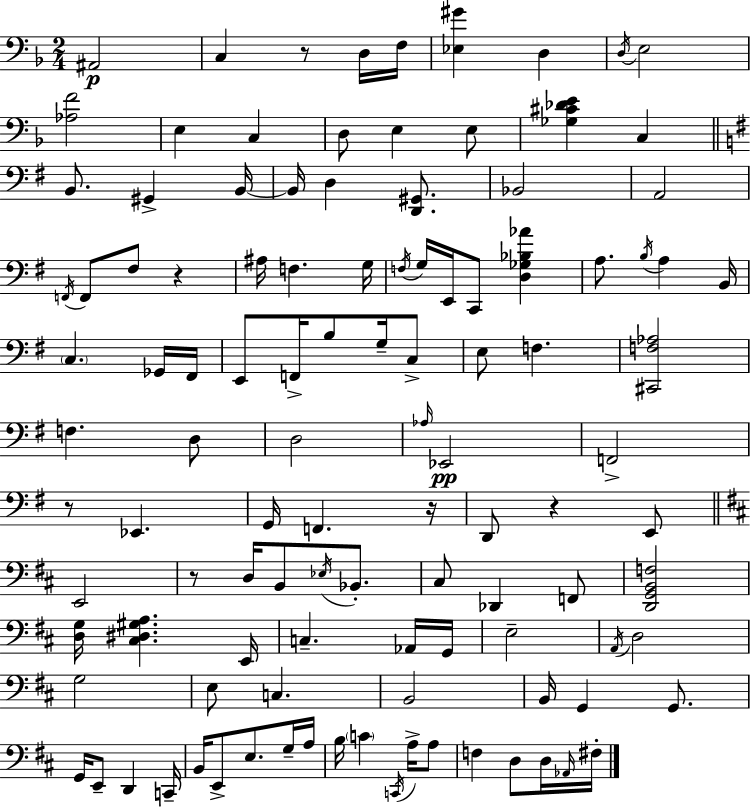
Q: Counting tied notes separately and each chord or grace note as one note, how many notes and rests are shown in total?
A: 111